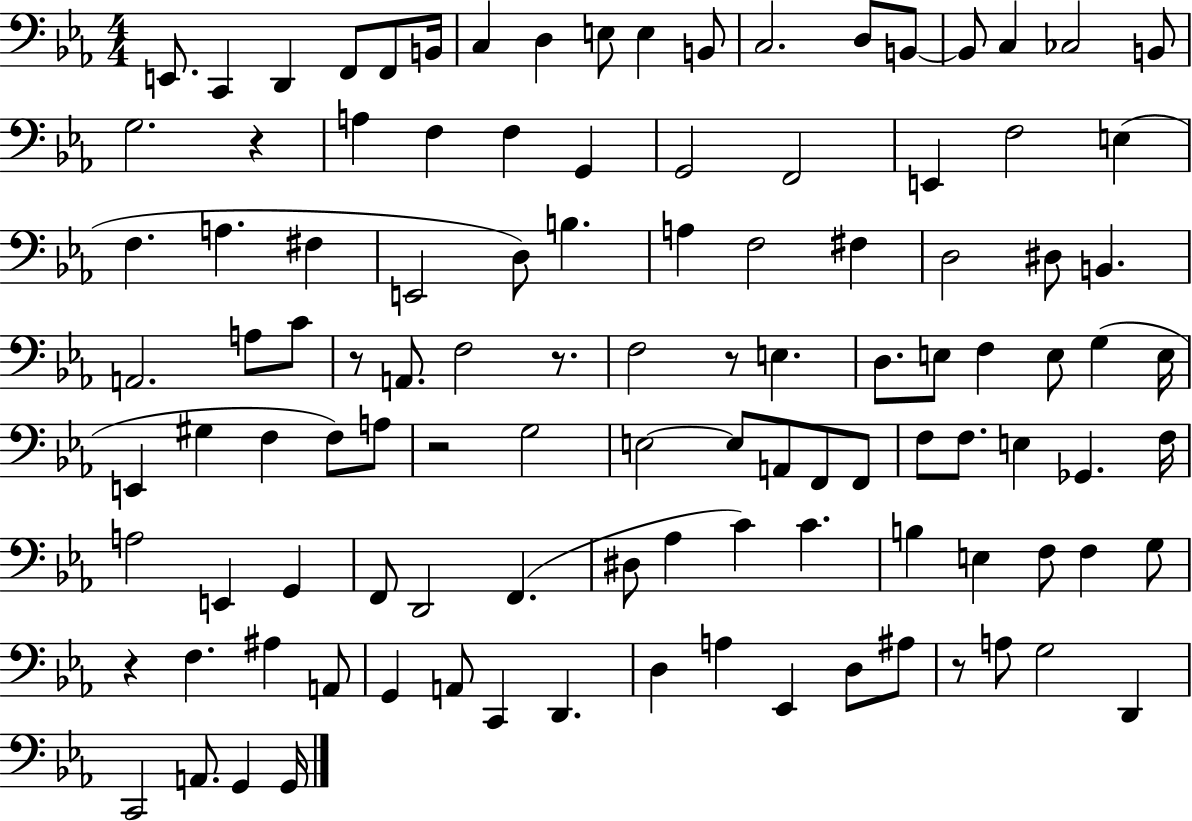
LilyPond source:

{
  \clef bass
  \numericTimeSignature
  \time 4/4
  \key ees \major
  e,8. c,4 d,4 f,8 f,8 b,16 | c4 d4 e8 e4 b,8 | c2. d8 b,8~ | b,8 c4 ces2 b,8 | \break g2. r4 | a4 f4 f4 g,4 | g,2 f,2 | e,4 f2 e4( | \break f4. a4. fis4 | e,2 d8) b4. | a4 f2 fis4 | d2 dis8 b,4. | \break a,2. a8 c'8 | r8 a,8. f2 r8. | f2 r8 e4. | d8. e8 f4 e8 g4( e16 | \break e,4 gis4 f4 f8) a8 | r2 g2 | e2~ e8 a,8 f,8 f,8 | f8 f8. e4 ges,4. f16 | \break a2 e,4 g,4 | f,8 d,2 f,4.( | dis8 aes4 c'4) c'4. | b4 e4 f8 f4 g8 | \break r4 f4. ais4 a,8 | g,4 a,8 c,4 d,4. | d4 a4 ees,4 d8 ais8 | r8 a8 g2 d,4 | \break c,2 a,8. g,4 g,16 | \bar "|."
}